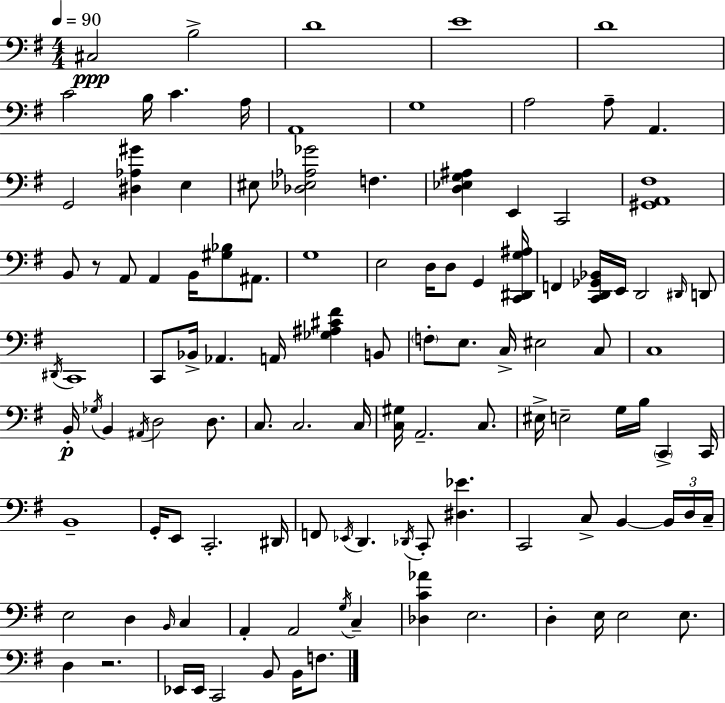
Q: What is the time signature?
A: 4/4